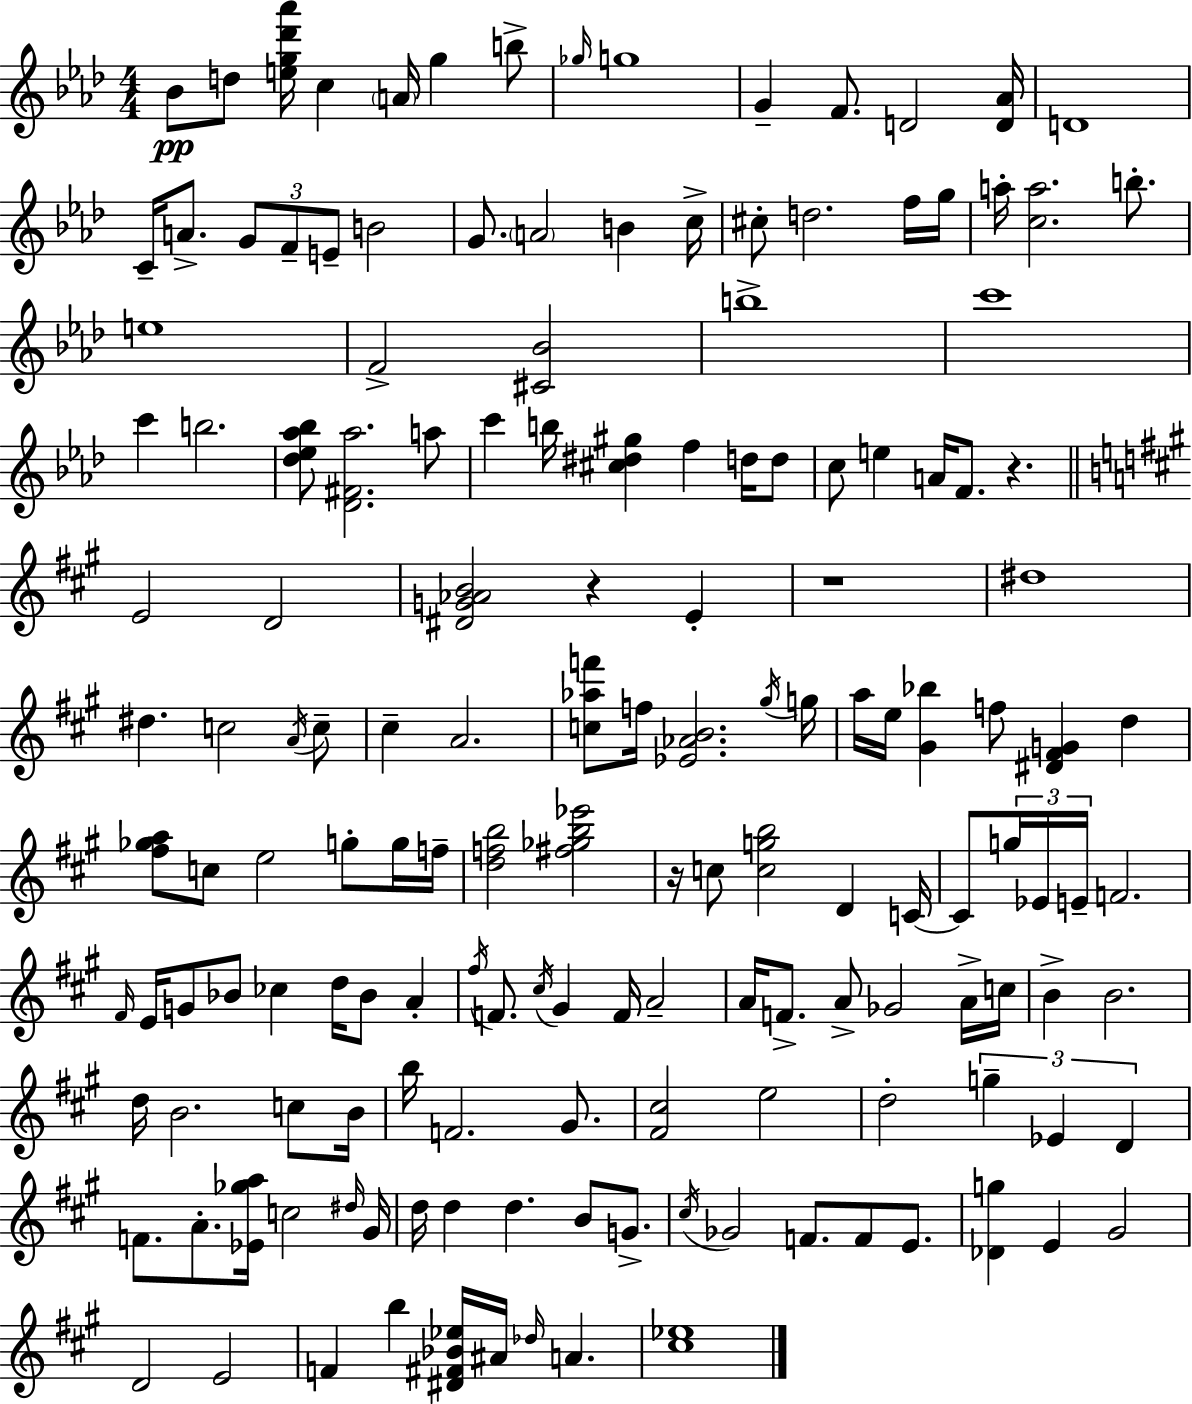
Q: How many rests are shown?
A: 4